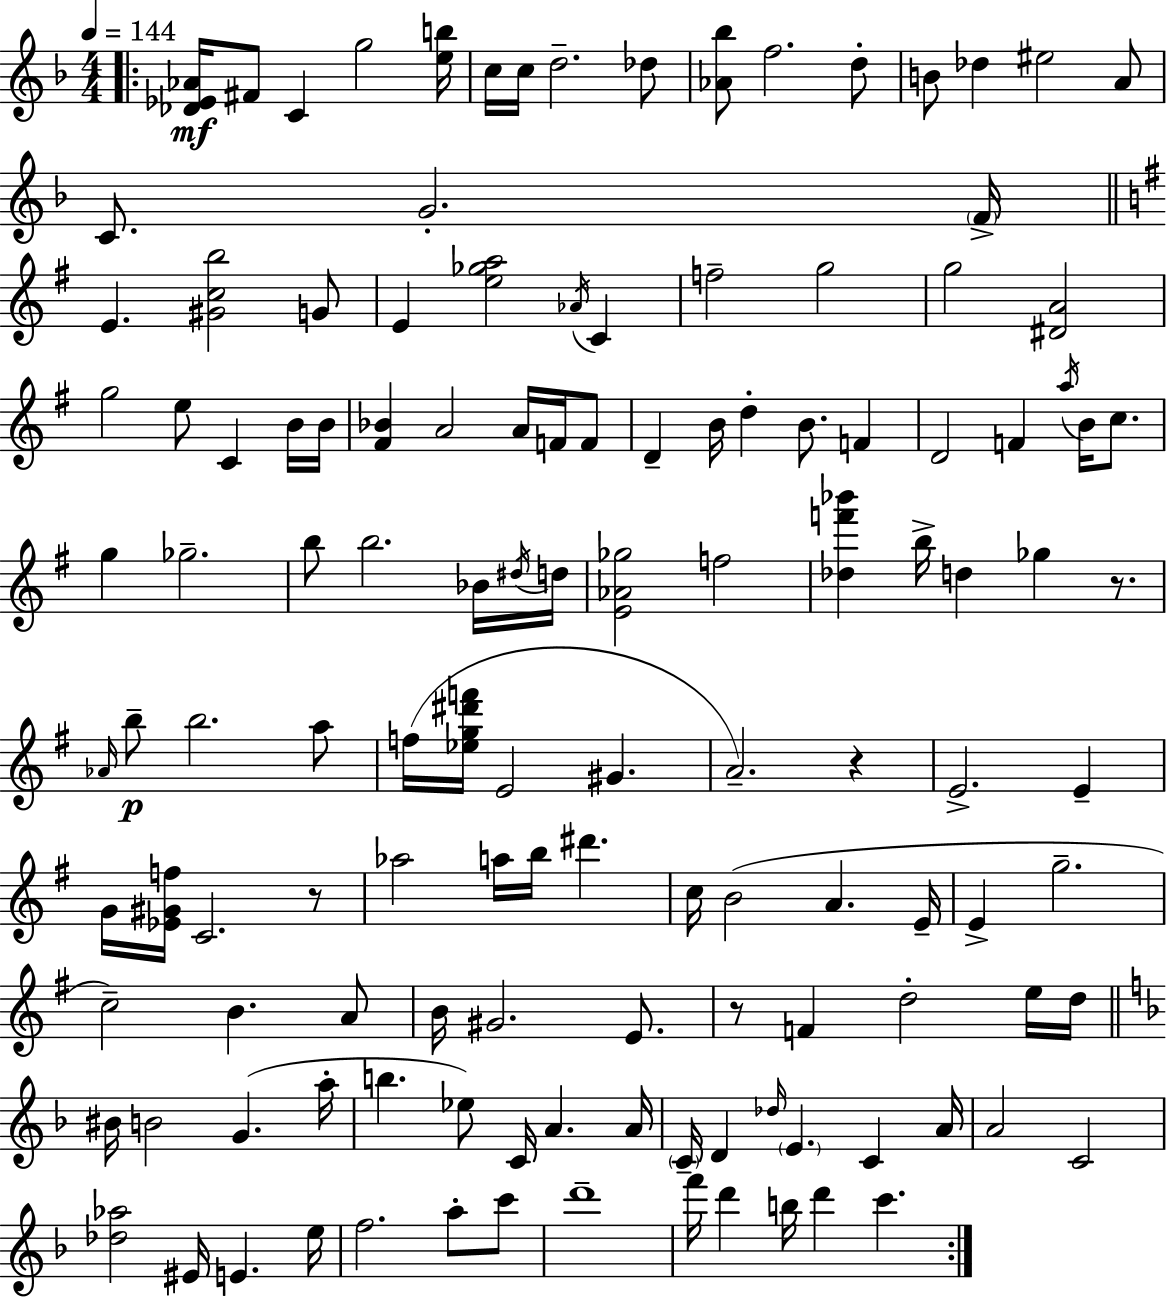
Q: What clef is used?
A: treble